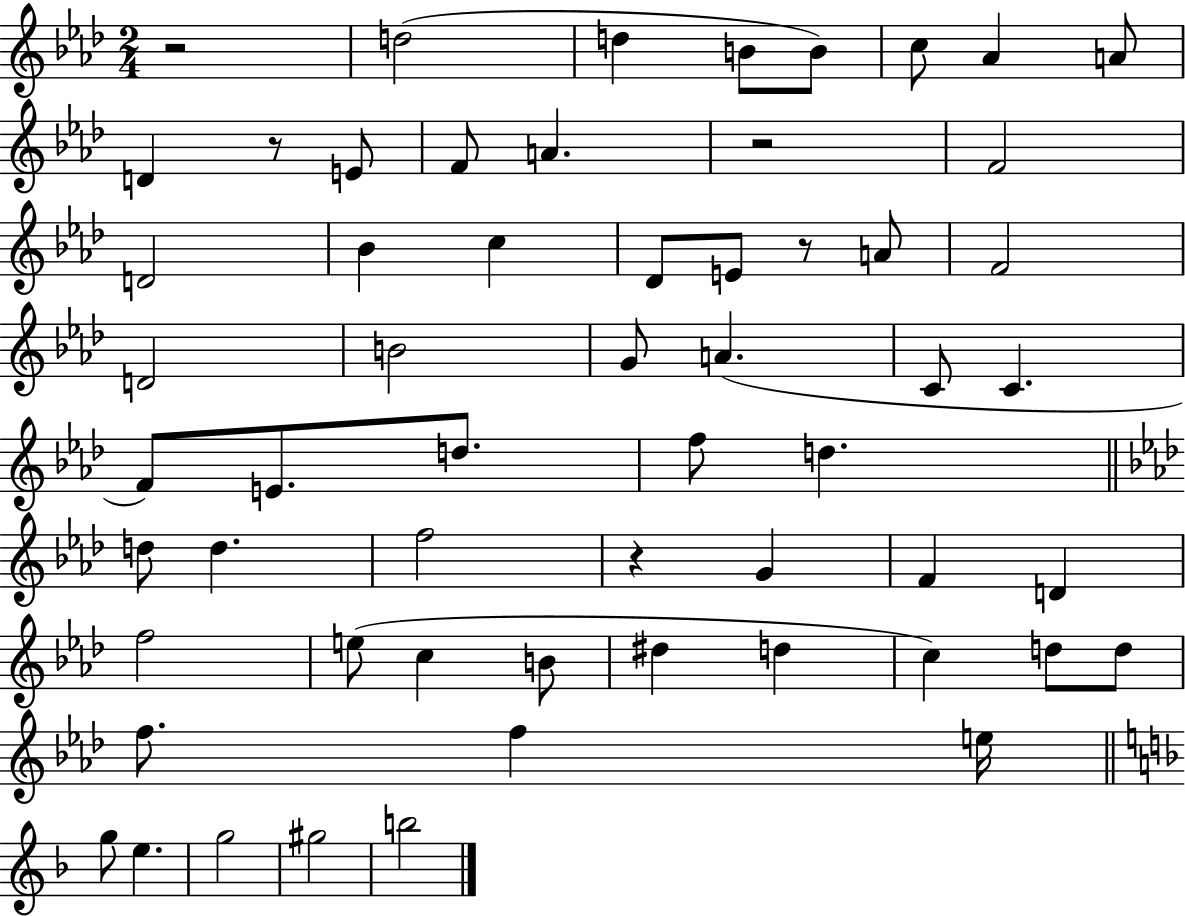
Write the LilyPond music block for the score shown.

{
  \clef treble
  \numericTimeSignature
  \time 2/4
  \key aes \major
  r2 | d''2( | d''4 b'8 b'8) | c''8 aes'4 a'8 | \break d'4 r8 e'8 | f'8 a'4. | r2 | f'2 | \break d'2 | bes'4 c''4 | des'8 e'8 r8 a'8 | f'2 | \break d'2 | b'2 | g'8 a'4.( | c'8 c'4. | \break f'8) e'8. d''8. | f''8 d''4. | \bar "||" \break \key f \minor d''8 d''4. | f''2 | r4 g'4 | f'4 d'4 | \break f''2 | e''8( c''4 b'8 | dis''4 d''4 | c''4) d''8 d''8 | \break f''8. f''4 e''16 | \bar "||" \break \key f \major g''8 e''4. | g''2 | gis''2 | b''2 | \break \bar "|."
}